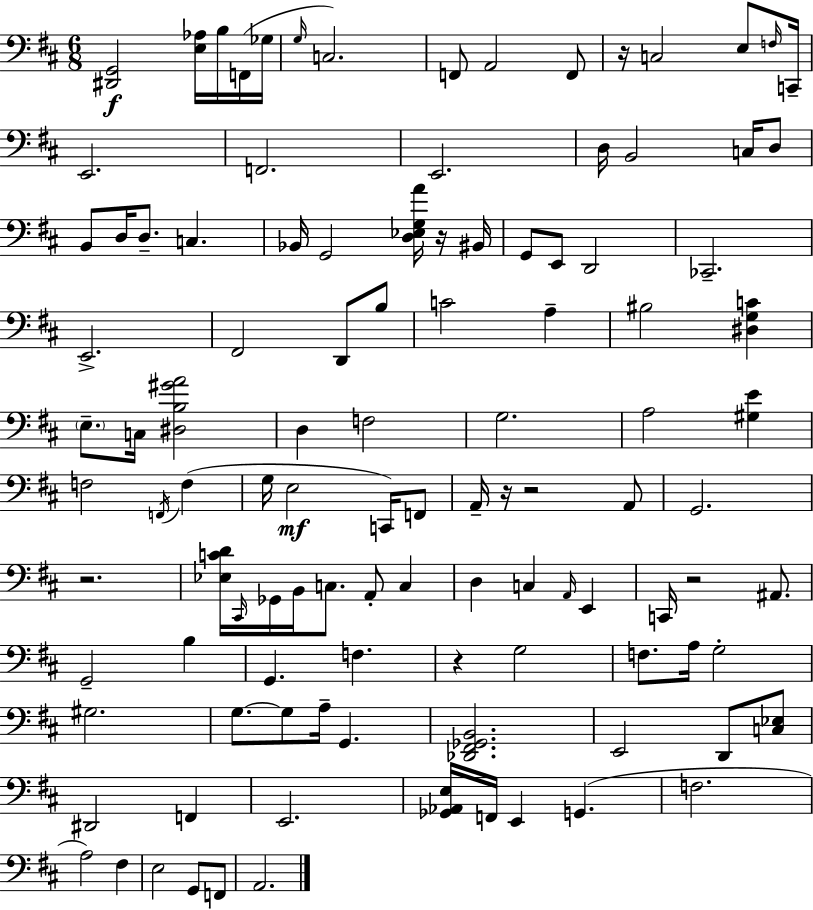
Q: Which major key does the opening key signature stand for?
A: D major